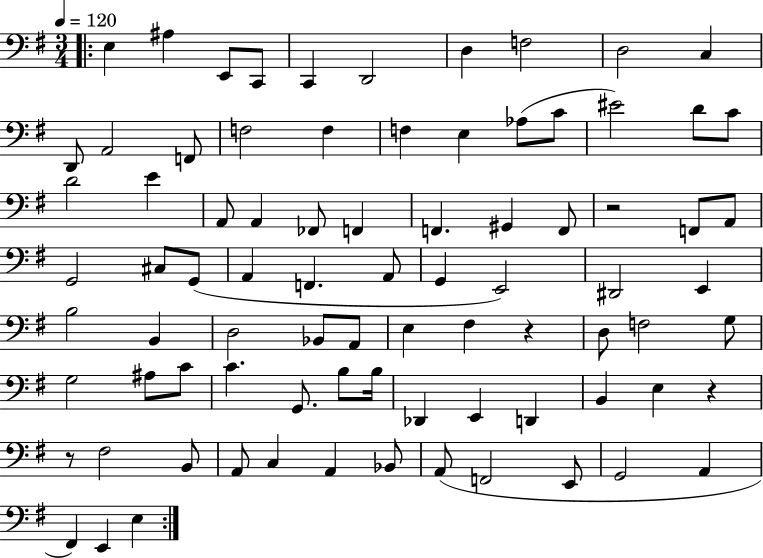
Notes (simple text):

E3/q A#3/q E2/e C2/e C2/q D2/h D3/q F3/h D3/h C3/q D2/e A2/h F2/e F3/h F3/q F3/q E3/q Ab3/e C4/e E#4/h D4/e C4/e D4/h E4/q A2/e A2/q Fb2/e F2/q F2/q. G#2/q F2/e R/h F2/e A2/e G2/h C#3/e G2/e A2/q F2/q. A2/e G2/q E2/h D#2/h E2/q B3/h B2/q D3/h Bb2/e A2/e E3/q F#3/q R/q D3/e F3/h G3/e G3/h A#3/e C4/e C4/q. G2/e. B3/e B3/s Db2/q E2/q D2/q B2/q E3/q R/q R/e F#3/h B2/e A2/e C3/q A2/q Bb2/e A2/e F2/h E2/e G2/h A2/q F#2/q E2/q E3/q